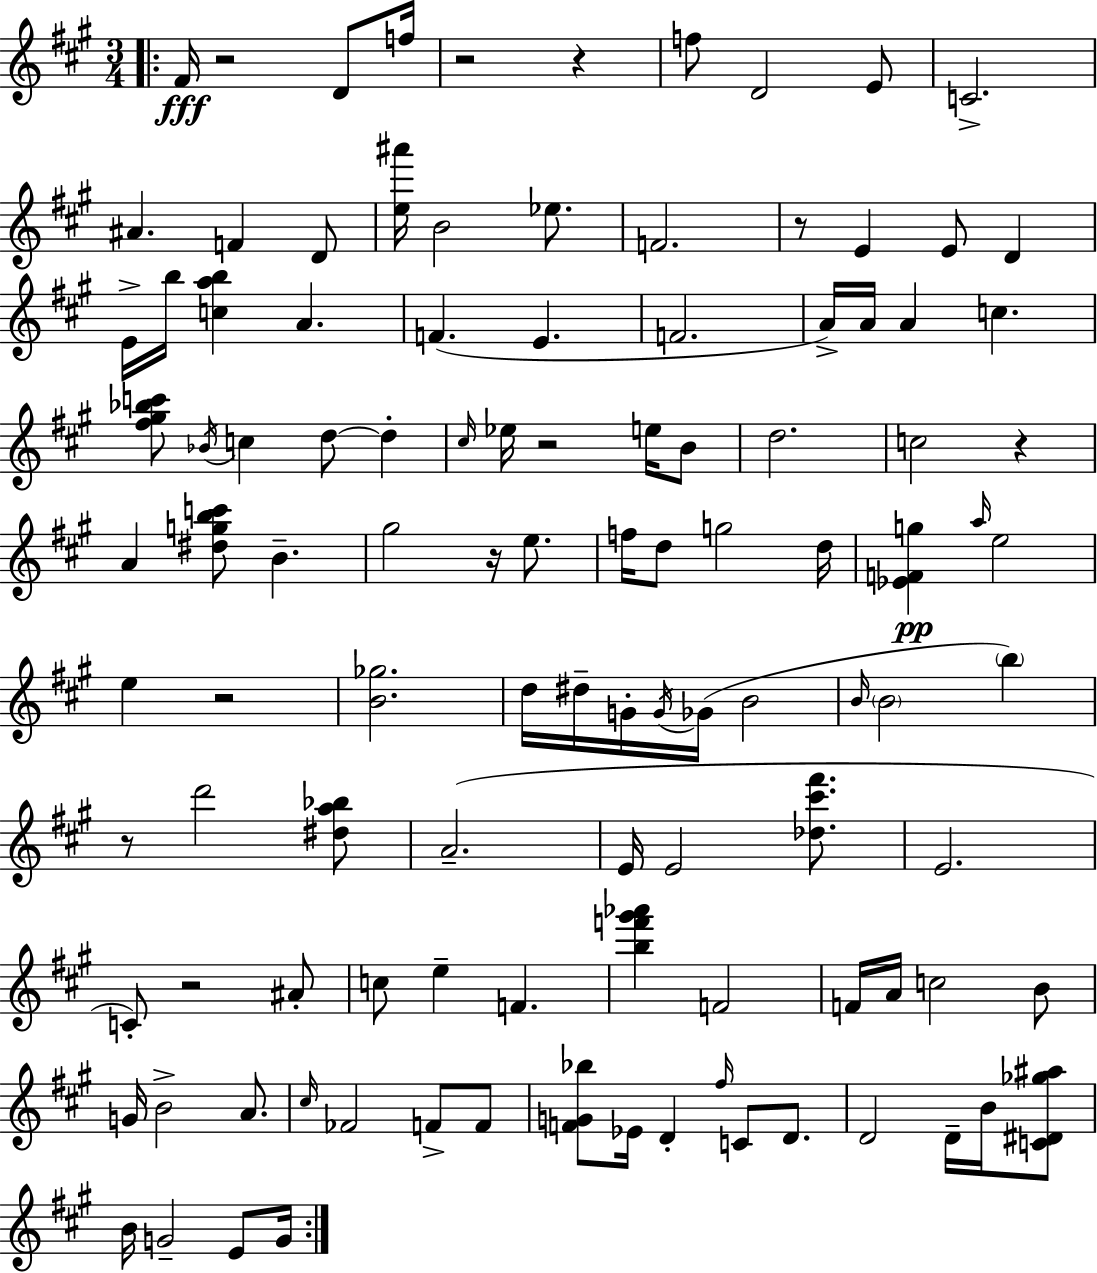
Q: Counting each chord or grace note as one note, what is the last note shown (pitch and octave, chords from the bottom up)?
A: G4